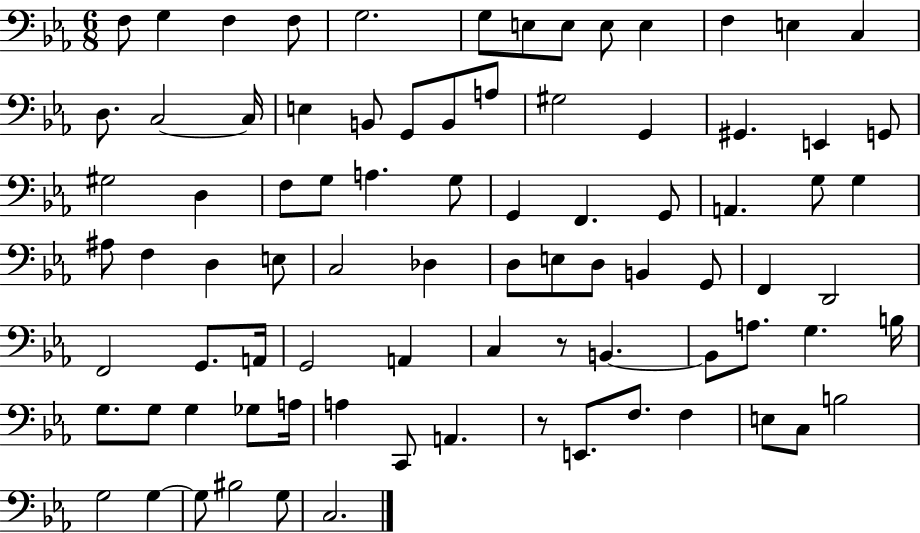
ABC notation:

X:1
T:
M:6/8
L:1/8
K:Eb clef=bass
F, G,2 F,2 F, | G,6 | G, =E, =E, =E, =E,2 | F,2 =E,2 C,2 |
D,3/2 C,4- C,/2 | =E,2 =B,, G,, =B,, =A, | ^G,4 =G,,2 | ^G,,3 =E,,2 =G,, |
^G,4 D,2 | F, G, =A,3 G, | G,,2 F,,3 G,, | =A,,3 G, G,2 |
^A, F,2 D,2 =E, | C,4 _D,2 | D, =E, D, =B,,2 G,, | F,,2 D,,4 |
F,,4 G,,3/2 =A,,/2 | G,,4 =A,,2 | C,2 z =B,,3- | =B,, =A,3/2 G,3 =B,/2 |
G,3/2 G, G,2 _G, =A,/2 | =A,2 C,, =A,,3 | z =E,,3/2 F,3/2 F,2 | =E, C, =B,4 |
G,4 G,2- | G, ^B,4 G, | C,6 |]